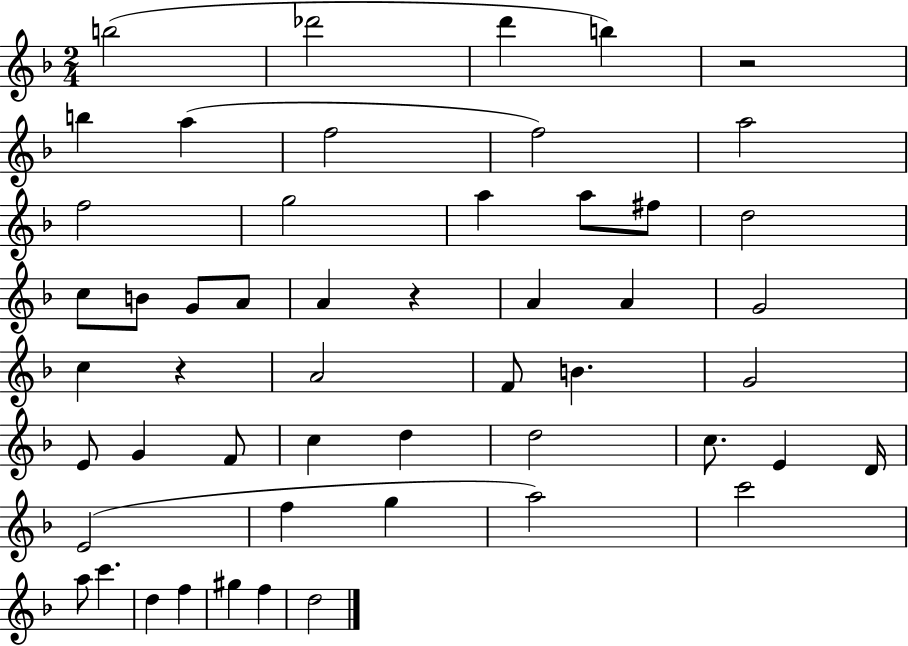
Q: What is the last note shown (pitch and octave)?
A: D5